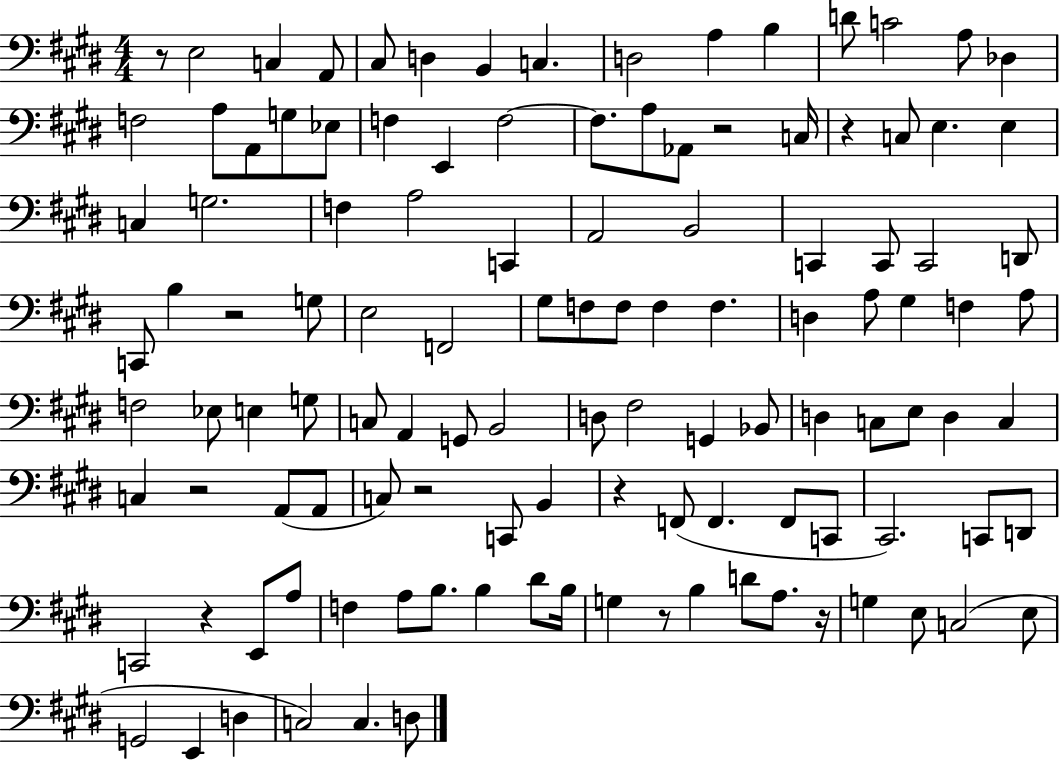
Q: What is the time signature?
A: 4/4